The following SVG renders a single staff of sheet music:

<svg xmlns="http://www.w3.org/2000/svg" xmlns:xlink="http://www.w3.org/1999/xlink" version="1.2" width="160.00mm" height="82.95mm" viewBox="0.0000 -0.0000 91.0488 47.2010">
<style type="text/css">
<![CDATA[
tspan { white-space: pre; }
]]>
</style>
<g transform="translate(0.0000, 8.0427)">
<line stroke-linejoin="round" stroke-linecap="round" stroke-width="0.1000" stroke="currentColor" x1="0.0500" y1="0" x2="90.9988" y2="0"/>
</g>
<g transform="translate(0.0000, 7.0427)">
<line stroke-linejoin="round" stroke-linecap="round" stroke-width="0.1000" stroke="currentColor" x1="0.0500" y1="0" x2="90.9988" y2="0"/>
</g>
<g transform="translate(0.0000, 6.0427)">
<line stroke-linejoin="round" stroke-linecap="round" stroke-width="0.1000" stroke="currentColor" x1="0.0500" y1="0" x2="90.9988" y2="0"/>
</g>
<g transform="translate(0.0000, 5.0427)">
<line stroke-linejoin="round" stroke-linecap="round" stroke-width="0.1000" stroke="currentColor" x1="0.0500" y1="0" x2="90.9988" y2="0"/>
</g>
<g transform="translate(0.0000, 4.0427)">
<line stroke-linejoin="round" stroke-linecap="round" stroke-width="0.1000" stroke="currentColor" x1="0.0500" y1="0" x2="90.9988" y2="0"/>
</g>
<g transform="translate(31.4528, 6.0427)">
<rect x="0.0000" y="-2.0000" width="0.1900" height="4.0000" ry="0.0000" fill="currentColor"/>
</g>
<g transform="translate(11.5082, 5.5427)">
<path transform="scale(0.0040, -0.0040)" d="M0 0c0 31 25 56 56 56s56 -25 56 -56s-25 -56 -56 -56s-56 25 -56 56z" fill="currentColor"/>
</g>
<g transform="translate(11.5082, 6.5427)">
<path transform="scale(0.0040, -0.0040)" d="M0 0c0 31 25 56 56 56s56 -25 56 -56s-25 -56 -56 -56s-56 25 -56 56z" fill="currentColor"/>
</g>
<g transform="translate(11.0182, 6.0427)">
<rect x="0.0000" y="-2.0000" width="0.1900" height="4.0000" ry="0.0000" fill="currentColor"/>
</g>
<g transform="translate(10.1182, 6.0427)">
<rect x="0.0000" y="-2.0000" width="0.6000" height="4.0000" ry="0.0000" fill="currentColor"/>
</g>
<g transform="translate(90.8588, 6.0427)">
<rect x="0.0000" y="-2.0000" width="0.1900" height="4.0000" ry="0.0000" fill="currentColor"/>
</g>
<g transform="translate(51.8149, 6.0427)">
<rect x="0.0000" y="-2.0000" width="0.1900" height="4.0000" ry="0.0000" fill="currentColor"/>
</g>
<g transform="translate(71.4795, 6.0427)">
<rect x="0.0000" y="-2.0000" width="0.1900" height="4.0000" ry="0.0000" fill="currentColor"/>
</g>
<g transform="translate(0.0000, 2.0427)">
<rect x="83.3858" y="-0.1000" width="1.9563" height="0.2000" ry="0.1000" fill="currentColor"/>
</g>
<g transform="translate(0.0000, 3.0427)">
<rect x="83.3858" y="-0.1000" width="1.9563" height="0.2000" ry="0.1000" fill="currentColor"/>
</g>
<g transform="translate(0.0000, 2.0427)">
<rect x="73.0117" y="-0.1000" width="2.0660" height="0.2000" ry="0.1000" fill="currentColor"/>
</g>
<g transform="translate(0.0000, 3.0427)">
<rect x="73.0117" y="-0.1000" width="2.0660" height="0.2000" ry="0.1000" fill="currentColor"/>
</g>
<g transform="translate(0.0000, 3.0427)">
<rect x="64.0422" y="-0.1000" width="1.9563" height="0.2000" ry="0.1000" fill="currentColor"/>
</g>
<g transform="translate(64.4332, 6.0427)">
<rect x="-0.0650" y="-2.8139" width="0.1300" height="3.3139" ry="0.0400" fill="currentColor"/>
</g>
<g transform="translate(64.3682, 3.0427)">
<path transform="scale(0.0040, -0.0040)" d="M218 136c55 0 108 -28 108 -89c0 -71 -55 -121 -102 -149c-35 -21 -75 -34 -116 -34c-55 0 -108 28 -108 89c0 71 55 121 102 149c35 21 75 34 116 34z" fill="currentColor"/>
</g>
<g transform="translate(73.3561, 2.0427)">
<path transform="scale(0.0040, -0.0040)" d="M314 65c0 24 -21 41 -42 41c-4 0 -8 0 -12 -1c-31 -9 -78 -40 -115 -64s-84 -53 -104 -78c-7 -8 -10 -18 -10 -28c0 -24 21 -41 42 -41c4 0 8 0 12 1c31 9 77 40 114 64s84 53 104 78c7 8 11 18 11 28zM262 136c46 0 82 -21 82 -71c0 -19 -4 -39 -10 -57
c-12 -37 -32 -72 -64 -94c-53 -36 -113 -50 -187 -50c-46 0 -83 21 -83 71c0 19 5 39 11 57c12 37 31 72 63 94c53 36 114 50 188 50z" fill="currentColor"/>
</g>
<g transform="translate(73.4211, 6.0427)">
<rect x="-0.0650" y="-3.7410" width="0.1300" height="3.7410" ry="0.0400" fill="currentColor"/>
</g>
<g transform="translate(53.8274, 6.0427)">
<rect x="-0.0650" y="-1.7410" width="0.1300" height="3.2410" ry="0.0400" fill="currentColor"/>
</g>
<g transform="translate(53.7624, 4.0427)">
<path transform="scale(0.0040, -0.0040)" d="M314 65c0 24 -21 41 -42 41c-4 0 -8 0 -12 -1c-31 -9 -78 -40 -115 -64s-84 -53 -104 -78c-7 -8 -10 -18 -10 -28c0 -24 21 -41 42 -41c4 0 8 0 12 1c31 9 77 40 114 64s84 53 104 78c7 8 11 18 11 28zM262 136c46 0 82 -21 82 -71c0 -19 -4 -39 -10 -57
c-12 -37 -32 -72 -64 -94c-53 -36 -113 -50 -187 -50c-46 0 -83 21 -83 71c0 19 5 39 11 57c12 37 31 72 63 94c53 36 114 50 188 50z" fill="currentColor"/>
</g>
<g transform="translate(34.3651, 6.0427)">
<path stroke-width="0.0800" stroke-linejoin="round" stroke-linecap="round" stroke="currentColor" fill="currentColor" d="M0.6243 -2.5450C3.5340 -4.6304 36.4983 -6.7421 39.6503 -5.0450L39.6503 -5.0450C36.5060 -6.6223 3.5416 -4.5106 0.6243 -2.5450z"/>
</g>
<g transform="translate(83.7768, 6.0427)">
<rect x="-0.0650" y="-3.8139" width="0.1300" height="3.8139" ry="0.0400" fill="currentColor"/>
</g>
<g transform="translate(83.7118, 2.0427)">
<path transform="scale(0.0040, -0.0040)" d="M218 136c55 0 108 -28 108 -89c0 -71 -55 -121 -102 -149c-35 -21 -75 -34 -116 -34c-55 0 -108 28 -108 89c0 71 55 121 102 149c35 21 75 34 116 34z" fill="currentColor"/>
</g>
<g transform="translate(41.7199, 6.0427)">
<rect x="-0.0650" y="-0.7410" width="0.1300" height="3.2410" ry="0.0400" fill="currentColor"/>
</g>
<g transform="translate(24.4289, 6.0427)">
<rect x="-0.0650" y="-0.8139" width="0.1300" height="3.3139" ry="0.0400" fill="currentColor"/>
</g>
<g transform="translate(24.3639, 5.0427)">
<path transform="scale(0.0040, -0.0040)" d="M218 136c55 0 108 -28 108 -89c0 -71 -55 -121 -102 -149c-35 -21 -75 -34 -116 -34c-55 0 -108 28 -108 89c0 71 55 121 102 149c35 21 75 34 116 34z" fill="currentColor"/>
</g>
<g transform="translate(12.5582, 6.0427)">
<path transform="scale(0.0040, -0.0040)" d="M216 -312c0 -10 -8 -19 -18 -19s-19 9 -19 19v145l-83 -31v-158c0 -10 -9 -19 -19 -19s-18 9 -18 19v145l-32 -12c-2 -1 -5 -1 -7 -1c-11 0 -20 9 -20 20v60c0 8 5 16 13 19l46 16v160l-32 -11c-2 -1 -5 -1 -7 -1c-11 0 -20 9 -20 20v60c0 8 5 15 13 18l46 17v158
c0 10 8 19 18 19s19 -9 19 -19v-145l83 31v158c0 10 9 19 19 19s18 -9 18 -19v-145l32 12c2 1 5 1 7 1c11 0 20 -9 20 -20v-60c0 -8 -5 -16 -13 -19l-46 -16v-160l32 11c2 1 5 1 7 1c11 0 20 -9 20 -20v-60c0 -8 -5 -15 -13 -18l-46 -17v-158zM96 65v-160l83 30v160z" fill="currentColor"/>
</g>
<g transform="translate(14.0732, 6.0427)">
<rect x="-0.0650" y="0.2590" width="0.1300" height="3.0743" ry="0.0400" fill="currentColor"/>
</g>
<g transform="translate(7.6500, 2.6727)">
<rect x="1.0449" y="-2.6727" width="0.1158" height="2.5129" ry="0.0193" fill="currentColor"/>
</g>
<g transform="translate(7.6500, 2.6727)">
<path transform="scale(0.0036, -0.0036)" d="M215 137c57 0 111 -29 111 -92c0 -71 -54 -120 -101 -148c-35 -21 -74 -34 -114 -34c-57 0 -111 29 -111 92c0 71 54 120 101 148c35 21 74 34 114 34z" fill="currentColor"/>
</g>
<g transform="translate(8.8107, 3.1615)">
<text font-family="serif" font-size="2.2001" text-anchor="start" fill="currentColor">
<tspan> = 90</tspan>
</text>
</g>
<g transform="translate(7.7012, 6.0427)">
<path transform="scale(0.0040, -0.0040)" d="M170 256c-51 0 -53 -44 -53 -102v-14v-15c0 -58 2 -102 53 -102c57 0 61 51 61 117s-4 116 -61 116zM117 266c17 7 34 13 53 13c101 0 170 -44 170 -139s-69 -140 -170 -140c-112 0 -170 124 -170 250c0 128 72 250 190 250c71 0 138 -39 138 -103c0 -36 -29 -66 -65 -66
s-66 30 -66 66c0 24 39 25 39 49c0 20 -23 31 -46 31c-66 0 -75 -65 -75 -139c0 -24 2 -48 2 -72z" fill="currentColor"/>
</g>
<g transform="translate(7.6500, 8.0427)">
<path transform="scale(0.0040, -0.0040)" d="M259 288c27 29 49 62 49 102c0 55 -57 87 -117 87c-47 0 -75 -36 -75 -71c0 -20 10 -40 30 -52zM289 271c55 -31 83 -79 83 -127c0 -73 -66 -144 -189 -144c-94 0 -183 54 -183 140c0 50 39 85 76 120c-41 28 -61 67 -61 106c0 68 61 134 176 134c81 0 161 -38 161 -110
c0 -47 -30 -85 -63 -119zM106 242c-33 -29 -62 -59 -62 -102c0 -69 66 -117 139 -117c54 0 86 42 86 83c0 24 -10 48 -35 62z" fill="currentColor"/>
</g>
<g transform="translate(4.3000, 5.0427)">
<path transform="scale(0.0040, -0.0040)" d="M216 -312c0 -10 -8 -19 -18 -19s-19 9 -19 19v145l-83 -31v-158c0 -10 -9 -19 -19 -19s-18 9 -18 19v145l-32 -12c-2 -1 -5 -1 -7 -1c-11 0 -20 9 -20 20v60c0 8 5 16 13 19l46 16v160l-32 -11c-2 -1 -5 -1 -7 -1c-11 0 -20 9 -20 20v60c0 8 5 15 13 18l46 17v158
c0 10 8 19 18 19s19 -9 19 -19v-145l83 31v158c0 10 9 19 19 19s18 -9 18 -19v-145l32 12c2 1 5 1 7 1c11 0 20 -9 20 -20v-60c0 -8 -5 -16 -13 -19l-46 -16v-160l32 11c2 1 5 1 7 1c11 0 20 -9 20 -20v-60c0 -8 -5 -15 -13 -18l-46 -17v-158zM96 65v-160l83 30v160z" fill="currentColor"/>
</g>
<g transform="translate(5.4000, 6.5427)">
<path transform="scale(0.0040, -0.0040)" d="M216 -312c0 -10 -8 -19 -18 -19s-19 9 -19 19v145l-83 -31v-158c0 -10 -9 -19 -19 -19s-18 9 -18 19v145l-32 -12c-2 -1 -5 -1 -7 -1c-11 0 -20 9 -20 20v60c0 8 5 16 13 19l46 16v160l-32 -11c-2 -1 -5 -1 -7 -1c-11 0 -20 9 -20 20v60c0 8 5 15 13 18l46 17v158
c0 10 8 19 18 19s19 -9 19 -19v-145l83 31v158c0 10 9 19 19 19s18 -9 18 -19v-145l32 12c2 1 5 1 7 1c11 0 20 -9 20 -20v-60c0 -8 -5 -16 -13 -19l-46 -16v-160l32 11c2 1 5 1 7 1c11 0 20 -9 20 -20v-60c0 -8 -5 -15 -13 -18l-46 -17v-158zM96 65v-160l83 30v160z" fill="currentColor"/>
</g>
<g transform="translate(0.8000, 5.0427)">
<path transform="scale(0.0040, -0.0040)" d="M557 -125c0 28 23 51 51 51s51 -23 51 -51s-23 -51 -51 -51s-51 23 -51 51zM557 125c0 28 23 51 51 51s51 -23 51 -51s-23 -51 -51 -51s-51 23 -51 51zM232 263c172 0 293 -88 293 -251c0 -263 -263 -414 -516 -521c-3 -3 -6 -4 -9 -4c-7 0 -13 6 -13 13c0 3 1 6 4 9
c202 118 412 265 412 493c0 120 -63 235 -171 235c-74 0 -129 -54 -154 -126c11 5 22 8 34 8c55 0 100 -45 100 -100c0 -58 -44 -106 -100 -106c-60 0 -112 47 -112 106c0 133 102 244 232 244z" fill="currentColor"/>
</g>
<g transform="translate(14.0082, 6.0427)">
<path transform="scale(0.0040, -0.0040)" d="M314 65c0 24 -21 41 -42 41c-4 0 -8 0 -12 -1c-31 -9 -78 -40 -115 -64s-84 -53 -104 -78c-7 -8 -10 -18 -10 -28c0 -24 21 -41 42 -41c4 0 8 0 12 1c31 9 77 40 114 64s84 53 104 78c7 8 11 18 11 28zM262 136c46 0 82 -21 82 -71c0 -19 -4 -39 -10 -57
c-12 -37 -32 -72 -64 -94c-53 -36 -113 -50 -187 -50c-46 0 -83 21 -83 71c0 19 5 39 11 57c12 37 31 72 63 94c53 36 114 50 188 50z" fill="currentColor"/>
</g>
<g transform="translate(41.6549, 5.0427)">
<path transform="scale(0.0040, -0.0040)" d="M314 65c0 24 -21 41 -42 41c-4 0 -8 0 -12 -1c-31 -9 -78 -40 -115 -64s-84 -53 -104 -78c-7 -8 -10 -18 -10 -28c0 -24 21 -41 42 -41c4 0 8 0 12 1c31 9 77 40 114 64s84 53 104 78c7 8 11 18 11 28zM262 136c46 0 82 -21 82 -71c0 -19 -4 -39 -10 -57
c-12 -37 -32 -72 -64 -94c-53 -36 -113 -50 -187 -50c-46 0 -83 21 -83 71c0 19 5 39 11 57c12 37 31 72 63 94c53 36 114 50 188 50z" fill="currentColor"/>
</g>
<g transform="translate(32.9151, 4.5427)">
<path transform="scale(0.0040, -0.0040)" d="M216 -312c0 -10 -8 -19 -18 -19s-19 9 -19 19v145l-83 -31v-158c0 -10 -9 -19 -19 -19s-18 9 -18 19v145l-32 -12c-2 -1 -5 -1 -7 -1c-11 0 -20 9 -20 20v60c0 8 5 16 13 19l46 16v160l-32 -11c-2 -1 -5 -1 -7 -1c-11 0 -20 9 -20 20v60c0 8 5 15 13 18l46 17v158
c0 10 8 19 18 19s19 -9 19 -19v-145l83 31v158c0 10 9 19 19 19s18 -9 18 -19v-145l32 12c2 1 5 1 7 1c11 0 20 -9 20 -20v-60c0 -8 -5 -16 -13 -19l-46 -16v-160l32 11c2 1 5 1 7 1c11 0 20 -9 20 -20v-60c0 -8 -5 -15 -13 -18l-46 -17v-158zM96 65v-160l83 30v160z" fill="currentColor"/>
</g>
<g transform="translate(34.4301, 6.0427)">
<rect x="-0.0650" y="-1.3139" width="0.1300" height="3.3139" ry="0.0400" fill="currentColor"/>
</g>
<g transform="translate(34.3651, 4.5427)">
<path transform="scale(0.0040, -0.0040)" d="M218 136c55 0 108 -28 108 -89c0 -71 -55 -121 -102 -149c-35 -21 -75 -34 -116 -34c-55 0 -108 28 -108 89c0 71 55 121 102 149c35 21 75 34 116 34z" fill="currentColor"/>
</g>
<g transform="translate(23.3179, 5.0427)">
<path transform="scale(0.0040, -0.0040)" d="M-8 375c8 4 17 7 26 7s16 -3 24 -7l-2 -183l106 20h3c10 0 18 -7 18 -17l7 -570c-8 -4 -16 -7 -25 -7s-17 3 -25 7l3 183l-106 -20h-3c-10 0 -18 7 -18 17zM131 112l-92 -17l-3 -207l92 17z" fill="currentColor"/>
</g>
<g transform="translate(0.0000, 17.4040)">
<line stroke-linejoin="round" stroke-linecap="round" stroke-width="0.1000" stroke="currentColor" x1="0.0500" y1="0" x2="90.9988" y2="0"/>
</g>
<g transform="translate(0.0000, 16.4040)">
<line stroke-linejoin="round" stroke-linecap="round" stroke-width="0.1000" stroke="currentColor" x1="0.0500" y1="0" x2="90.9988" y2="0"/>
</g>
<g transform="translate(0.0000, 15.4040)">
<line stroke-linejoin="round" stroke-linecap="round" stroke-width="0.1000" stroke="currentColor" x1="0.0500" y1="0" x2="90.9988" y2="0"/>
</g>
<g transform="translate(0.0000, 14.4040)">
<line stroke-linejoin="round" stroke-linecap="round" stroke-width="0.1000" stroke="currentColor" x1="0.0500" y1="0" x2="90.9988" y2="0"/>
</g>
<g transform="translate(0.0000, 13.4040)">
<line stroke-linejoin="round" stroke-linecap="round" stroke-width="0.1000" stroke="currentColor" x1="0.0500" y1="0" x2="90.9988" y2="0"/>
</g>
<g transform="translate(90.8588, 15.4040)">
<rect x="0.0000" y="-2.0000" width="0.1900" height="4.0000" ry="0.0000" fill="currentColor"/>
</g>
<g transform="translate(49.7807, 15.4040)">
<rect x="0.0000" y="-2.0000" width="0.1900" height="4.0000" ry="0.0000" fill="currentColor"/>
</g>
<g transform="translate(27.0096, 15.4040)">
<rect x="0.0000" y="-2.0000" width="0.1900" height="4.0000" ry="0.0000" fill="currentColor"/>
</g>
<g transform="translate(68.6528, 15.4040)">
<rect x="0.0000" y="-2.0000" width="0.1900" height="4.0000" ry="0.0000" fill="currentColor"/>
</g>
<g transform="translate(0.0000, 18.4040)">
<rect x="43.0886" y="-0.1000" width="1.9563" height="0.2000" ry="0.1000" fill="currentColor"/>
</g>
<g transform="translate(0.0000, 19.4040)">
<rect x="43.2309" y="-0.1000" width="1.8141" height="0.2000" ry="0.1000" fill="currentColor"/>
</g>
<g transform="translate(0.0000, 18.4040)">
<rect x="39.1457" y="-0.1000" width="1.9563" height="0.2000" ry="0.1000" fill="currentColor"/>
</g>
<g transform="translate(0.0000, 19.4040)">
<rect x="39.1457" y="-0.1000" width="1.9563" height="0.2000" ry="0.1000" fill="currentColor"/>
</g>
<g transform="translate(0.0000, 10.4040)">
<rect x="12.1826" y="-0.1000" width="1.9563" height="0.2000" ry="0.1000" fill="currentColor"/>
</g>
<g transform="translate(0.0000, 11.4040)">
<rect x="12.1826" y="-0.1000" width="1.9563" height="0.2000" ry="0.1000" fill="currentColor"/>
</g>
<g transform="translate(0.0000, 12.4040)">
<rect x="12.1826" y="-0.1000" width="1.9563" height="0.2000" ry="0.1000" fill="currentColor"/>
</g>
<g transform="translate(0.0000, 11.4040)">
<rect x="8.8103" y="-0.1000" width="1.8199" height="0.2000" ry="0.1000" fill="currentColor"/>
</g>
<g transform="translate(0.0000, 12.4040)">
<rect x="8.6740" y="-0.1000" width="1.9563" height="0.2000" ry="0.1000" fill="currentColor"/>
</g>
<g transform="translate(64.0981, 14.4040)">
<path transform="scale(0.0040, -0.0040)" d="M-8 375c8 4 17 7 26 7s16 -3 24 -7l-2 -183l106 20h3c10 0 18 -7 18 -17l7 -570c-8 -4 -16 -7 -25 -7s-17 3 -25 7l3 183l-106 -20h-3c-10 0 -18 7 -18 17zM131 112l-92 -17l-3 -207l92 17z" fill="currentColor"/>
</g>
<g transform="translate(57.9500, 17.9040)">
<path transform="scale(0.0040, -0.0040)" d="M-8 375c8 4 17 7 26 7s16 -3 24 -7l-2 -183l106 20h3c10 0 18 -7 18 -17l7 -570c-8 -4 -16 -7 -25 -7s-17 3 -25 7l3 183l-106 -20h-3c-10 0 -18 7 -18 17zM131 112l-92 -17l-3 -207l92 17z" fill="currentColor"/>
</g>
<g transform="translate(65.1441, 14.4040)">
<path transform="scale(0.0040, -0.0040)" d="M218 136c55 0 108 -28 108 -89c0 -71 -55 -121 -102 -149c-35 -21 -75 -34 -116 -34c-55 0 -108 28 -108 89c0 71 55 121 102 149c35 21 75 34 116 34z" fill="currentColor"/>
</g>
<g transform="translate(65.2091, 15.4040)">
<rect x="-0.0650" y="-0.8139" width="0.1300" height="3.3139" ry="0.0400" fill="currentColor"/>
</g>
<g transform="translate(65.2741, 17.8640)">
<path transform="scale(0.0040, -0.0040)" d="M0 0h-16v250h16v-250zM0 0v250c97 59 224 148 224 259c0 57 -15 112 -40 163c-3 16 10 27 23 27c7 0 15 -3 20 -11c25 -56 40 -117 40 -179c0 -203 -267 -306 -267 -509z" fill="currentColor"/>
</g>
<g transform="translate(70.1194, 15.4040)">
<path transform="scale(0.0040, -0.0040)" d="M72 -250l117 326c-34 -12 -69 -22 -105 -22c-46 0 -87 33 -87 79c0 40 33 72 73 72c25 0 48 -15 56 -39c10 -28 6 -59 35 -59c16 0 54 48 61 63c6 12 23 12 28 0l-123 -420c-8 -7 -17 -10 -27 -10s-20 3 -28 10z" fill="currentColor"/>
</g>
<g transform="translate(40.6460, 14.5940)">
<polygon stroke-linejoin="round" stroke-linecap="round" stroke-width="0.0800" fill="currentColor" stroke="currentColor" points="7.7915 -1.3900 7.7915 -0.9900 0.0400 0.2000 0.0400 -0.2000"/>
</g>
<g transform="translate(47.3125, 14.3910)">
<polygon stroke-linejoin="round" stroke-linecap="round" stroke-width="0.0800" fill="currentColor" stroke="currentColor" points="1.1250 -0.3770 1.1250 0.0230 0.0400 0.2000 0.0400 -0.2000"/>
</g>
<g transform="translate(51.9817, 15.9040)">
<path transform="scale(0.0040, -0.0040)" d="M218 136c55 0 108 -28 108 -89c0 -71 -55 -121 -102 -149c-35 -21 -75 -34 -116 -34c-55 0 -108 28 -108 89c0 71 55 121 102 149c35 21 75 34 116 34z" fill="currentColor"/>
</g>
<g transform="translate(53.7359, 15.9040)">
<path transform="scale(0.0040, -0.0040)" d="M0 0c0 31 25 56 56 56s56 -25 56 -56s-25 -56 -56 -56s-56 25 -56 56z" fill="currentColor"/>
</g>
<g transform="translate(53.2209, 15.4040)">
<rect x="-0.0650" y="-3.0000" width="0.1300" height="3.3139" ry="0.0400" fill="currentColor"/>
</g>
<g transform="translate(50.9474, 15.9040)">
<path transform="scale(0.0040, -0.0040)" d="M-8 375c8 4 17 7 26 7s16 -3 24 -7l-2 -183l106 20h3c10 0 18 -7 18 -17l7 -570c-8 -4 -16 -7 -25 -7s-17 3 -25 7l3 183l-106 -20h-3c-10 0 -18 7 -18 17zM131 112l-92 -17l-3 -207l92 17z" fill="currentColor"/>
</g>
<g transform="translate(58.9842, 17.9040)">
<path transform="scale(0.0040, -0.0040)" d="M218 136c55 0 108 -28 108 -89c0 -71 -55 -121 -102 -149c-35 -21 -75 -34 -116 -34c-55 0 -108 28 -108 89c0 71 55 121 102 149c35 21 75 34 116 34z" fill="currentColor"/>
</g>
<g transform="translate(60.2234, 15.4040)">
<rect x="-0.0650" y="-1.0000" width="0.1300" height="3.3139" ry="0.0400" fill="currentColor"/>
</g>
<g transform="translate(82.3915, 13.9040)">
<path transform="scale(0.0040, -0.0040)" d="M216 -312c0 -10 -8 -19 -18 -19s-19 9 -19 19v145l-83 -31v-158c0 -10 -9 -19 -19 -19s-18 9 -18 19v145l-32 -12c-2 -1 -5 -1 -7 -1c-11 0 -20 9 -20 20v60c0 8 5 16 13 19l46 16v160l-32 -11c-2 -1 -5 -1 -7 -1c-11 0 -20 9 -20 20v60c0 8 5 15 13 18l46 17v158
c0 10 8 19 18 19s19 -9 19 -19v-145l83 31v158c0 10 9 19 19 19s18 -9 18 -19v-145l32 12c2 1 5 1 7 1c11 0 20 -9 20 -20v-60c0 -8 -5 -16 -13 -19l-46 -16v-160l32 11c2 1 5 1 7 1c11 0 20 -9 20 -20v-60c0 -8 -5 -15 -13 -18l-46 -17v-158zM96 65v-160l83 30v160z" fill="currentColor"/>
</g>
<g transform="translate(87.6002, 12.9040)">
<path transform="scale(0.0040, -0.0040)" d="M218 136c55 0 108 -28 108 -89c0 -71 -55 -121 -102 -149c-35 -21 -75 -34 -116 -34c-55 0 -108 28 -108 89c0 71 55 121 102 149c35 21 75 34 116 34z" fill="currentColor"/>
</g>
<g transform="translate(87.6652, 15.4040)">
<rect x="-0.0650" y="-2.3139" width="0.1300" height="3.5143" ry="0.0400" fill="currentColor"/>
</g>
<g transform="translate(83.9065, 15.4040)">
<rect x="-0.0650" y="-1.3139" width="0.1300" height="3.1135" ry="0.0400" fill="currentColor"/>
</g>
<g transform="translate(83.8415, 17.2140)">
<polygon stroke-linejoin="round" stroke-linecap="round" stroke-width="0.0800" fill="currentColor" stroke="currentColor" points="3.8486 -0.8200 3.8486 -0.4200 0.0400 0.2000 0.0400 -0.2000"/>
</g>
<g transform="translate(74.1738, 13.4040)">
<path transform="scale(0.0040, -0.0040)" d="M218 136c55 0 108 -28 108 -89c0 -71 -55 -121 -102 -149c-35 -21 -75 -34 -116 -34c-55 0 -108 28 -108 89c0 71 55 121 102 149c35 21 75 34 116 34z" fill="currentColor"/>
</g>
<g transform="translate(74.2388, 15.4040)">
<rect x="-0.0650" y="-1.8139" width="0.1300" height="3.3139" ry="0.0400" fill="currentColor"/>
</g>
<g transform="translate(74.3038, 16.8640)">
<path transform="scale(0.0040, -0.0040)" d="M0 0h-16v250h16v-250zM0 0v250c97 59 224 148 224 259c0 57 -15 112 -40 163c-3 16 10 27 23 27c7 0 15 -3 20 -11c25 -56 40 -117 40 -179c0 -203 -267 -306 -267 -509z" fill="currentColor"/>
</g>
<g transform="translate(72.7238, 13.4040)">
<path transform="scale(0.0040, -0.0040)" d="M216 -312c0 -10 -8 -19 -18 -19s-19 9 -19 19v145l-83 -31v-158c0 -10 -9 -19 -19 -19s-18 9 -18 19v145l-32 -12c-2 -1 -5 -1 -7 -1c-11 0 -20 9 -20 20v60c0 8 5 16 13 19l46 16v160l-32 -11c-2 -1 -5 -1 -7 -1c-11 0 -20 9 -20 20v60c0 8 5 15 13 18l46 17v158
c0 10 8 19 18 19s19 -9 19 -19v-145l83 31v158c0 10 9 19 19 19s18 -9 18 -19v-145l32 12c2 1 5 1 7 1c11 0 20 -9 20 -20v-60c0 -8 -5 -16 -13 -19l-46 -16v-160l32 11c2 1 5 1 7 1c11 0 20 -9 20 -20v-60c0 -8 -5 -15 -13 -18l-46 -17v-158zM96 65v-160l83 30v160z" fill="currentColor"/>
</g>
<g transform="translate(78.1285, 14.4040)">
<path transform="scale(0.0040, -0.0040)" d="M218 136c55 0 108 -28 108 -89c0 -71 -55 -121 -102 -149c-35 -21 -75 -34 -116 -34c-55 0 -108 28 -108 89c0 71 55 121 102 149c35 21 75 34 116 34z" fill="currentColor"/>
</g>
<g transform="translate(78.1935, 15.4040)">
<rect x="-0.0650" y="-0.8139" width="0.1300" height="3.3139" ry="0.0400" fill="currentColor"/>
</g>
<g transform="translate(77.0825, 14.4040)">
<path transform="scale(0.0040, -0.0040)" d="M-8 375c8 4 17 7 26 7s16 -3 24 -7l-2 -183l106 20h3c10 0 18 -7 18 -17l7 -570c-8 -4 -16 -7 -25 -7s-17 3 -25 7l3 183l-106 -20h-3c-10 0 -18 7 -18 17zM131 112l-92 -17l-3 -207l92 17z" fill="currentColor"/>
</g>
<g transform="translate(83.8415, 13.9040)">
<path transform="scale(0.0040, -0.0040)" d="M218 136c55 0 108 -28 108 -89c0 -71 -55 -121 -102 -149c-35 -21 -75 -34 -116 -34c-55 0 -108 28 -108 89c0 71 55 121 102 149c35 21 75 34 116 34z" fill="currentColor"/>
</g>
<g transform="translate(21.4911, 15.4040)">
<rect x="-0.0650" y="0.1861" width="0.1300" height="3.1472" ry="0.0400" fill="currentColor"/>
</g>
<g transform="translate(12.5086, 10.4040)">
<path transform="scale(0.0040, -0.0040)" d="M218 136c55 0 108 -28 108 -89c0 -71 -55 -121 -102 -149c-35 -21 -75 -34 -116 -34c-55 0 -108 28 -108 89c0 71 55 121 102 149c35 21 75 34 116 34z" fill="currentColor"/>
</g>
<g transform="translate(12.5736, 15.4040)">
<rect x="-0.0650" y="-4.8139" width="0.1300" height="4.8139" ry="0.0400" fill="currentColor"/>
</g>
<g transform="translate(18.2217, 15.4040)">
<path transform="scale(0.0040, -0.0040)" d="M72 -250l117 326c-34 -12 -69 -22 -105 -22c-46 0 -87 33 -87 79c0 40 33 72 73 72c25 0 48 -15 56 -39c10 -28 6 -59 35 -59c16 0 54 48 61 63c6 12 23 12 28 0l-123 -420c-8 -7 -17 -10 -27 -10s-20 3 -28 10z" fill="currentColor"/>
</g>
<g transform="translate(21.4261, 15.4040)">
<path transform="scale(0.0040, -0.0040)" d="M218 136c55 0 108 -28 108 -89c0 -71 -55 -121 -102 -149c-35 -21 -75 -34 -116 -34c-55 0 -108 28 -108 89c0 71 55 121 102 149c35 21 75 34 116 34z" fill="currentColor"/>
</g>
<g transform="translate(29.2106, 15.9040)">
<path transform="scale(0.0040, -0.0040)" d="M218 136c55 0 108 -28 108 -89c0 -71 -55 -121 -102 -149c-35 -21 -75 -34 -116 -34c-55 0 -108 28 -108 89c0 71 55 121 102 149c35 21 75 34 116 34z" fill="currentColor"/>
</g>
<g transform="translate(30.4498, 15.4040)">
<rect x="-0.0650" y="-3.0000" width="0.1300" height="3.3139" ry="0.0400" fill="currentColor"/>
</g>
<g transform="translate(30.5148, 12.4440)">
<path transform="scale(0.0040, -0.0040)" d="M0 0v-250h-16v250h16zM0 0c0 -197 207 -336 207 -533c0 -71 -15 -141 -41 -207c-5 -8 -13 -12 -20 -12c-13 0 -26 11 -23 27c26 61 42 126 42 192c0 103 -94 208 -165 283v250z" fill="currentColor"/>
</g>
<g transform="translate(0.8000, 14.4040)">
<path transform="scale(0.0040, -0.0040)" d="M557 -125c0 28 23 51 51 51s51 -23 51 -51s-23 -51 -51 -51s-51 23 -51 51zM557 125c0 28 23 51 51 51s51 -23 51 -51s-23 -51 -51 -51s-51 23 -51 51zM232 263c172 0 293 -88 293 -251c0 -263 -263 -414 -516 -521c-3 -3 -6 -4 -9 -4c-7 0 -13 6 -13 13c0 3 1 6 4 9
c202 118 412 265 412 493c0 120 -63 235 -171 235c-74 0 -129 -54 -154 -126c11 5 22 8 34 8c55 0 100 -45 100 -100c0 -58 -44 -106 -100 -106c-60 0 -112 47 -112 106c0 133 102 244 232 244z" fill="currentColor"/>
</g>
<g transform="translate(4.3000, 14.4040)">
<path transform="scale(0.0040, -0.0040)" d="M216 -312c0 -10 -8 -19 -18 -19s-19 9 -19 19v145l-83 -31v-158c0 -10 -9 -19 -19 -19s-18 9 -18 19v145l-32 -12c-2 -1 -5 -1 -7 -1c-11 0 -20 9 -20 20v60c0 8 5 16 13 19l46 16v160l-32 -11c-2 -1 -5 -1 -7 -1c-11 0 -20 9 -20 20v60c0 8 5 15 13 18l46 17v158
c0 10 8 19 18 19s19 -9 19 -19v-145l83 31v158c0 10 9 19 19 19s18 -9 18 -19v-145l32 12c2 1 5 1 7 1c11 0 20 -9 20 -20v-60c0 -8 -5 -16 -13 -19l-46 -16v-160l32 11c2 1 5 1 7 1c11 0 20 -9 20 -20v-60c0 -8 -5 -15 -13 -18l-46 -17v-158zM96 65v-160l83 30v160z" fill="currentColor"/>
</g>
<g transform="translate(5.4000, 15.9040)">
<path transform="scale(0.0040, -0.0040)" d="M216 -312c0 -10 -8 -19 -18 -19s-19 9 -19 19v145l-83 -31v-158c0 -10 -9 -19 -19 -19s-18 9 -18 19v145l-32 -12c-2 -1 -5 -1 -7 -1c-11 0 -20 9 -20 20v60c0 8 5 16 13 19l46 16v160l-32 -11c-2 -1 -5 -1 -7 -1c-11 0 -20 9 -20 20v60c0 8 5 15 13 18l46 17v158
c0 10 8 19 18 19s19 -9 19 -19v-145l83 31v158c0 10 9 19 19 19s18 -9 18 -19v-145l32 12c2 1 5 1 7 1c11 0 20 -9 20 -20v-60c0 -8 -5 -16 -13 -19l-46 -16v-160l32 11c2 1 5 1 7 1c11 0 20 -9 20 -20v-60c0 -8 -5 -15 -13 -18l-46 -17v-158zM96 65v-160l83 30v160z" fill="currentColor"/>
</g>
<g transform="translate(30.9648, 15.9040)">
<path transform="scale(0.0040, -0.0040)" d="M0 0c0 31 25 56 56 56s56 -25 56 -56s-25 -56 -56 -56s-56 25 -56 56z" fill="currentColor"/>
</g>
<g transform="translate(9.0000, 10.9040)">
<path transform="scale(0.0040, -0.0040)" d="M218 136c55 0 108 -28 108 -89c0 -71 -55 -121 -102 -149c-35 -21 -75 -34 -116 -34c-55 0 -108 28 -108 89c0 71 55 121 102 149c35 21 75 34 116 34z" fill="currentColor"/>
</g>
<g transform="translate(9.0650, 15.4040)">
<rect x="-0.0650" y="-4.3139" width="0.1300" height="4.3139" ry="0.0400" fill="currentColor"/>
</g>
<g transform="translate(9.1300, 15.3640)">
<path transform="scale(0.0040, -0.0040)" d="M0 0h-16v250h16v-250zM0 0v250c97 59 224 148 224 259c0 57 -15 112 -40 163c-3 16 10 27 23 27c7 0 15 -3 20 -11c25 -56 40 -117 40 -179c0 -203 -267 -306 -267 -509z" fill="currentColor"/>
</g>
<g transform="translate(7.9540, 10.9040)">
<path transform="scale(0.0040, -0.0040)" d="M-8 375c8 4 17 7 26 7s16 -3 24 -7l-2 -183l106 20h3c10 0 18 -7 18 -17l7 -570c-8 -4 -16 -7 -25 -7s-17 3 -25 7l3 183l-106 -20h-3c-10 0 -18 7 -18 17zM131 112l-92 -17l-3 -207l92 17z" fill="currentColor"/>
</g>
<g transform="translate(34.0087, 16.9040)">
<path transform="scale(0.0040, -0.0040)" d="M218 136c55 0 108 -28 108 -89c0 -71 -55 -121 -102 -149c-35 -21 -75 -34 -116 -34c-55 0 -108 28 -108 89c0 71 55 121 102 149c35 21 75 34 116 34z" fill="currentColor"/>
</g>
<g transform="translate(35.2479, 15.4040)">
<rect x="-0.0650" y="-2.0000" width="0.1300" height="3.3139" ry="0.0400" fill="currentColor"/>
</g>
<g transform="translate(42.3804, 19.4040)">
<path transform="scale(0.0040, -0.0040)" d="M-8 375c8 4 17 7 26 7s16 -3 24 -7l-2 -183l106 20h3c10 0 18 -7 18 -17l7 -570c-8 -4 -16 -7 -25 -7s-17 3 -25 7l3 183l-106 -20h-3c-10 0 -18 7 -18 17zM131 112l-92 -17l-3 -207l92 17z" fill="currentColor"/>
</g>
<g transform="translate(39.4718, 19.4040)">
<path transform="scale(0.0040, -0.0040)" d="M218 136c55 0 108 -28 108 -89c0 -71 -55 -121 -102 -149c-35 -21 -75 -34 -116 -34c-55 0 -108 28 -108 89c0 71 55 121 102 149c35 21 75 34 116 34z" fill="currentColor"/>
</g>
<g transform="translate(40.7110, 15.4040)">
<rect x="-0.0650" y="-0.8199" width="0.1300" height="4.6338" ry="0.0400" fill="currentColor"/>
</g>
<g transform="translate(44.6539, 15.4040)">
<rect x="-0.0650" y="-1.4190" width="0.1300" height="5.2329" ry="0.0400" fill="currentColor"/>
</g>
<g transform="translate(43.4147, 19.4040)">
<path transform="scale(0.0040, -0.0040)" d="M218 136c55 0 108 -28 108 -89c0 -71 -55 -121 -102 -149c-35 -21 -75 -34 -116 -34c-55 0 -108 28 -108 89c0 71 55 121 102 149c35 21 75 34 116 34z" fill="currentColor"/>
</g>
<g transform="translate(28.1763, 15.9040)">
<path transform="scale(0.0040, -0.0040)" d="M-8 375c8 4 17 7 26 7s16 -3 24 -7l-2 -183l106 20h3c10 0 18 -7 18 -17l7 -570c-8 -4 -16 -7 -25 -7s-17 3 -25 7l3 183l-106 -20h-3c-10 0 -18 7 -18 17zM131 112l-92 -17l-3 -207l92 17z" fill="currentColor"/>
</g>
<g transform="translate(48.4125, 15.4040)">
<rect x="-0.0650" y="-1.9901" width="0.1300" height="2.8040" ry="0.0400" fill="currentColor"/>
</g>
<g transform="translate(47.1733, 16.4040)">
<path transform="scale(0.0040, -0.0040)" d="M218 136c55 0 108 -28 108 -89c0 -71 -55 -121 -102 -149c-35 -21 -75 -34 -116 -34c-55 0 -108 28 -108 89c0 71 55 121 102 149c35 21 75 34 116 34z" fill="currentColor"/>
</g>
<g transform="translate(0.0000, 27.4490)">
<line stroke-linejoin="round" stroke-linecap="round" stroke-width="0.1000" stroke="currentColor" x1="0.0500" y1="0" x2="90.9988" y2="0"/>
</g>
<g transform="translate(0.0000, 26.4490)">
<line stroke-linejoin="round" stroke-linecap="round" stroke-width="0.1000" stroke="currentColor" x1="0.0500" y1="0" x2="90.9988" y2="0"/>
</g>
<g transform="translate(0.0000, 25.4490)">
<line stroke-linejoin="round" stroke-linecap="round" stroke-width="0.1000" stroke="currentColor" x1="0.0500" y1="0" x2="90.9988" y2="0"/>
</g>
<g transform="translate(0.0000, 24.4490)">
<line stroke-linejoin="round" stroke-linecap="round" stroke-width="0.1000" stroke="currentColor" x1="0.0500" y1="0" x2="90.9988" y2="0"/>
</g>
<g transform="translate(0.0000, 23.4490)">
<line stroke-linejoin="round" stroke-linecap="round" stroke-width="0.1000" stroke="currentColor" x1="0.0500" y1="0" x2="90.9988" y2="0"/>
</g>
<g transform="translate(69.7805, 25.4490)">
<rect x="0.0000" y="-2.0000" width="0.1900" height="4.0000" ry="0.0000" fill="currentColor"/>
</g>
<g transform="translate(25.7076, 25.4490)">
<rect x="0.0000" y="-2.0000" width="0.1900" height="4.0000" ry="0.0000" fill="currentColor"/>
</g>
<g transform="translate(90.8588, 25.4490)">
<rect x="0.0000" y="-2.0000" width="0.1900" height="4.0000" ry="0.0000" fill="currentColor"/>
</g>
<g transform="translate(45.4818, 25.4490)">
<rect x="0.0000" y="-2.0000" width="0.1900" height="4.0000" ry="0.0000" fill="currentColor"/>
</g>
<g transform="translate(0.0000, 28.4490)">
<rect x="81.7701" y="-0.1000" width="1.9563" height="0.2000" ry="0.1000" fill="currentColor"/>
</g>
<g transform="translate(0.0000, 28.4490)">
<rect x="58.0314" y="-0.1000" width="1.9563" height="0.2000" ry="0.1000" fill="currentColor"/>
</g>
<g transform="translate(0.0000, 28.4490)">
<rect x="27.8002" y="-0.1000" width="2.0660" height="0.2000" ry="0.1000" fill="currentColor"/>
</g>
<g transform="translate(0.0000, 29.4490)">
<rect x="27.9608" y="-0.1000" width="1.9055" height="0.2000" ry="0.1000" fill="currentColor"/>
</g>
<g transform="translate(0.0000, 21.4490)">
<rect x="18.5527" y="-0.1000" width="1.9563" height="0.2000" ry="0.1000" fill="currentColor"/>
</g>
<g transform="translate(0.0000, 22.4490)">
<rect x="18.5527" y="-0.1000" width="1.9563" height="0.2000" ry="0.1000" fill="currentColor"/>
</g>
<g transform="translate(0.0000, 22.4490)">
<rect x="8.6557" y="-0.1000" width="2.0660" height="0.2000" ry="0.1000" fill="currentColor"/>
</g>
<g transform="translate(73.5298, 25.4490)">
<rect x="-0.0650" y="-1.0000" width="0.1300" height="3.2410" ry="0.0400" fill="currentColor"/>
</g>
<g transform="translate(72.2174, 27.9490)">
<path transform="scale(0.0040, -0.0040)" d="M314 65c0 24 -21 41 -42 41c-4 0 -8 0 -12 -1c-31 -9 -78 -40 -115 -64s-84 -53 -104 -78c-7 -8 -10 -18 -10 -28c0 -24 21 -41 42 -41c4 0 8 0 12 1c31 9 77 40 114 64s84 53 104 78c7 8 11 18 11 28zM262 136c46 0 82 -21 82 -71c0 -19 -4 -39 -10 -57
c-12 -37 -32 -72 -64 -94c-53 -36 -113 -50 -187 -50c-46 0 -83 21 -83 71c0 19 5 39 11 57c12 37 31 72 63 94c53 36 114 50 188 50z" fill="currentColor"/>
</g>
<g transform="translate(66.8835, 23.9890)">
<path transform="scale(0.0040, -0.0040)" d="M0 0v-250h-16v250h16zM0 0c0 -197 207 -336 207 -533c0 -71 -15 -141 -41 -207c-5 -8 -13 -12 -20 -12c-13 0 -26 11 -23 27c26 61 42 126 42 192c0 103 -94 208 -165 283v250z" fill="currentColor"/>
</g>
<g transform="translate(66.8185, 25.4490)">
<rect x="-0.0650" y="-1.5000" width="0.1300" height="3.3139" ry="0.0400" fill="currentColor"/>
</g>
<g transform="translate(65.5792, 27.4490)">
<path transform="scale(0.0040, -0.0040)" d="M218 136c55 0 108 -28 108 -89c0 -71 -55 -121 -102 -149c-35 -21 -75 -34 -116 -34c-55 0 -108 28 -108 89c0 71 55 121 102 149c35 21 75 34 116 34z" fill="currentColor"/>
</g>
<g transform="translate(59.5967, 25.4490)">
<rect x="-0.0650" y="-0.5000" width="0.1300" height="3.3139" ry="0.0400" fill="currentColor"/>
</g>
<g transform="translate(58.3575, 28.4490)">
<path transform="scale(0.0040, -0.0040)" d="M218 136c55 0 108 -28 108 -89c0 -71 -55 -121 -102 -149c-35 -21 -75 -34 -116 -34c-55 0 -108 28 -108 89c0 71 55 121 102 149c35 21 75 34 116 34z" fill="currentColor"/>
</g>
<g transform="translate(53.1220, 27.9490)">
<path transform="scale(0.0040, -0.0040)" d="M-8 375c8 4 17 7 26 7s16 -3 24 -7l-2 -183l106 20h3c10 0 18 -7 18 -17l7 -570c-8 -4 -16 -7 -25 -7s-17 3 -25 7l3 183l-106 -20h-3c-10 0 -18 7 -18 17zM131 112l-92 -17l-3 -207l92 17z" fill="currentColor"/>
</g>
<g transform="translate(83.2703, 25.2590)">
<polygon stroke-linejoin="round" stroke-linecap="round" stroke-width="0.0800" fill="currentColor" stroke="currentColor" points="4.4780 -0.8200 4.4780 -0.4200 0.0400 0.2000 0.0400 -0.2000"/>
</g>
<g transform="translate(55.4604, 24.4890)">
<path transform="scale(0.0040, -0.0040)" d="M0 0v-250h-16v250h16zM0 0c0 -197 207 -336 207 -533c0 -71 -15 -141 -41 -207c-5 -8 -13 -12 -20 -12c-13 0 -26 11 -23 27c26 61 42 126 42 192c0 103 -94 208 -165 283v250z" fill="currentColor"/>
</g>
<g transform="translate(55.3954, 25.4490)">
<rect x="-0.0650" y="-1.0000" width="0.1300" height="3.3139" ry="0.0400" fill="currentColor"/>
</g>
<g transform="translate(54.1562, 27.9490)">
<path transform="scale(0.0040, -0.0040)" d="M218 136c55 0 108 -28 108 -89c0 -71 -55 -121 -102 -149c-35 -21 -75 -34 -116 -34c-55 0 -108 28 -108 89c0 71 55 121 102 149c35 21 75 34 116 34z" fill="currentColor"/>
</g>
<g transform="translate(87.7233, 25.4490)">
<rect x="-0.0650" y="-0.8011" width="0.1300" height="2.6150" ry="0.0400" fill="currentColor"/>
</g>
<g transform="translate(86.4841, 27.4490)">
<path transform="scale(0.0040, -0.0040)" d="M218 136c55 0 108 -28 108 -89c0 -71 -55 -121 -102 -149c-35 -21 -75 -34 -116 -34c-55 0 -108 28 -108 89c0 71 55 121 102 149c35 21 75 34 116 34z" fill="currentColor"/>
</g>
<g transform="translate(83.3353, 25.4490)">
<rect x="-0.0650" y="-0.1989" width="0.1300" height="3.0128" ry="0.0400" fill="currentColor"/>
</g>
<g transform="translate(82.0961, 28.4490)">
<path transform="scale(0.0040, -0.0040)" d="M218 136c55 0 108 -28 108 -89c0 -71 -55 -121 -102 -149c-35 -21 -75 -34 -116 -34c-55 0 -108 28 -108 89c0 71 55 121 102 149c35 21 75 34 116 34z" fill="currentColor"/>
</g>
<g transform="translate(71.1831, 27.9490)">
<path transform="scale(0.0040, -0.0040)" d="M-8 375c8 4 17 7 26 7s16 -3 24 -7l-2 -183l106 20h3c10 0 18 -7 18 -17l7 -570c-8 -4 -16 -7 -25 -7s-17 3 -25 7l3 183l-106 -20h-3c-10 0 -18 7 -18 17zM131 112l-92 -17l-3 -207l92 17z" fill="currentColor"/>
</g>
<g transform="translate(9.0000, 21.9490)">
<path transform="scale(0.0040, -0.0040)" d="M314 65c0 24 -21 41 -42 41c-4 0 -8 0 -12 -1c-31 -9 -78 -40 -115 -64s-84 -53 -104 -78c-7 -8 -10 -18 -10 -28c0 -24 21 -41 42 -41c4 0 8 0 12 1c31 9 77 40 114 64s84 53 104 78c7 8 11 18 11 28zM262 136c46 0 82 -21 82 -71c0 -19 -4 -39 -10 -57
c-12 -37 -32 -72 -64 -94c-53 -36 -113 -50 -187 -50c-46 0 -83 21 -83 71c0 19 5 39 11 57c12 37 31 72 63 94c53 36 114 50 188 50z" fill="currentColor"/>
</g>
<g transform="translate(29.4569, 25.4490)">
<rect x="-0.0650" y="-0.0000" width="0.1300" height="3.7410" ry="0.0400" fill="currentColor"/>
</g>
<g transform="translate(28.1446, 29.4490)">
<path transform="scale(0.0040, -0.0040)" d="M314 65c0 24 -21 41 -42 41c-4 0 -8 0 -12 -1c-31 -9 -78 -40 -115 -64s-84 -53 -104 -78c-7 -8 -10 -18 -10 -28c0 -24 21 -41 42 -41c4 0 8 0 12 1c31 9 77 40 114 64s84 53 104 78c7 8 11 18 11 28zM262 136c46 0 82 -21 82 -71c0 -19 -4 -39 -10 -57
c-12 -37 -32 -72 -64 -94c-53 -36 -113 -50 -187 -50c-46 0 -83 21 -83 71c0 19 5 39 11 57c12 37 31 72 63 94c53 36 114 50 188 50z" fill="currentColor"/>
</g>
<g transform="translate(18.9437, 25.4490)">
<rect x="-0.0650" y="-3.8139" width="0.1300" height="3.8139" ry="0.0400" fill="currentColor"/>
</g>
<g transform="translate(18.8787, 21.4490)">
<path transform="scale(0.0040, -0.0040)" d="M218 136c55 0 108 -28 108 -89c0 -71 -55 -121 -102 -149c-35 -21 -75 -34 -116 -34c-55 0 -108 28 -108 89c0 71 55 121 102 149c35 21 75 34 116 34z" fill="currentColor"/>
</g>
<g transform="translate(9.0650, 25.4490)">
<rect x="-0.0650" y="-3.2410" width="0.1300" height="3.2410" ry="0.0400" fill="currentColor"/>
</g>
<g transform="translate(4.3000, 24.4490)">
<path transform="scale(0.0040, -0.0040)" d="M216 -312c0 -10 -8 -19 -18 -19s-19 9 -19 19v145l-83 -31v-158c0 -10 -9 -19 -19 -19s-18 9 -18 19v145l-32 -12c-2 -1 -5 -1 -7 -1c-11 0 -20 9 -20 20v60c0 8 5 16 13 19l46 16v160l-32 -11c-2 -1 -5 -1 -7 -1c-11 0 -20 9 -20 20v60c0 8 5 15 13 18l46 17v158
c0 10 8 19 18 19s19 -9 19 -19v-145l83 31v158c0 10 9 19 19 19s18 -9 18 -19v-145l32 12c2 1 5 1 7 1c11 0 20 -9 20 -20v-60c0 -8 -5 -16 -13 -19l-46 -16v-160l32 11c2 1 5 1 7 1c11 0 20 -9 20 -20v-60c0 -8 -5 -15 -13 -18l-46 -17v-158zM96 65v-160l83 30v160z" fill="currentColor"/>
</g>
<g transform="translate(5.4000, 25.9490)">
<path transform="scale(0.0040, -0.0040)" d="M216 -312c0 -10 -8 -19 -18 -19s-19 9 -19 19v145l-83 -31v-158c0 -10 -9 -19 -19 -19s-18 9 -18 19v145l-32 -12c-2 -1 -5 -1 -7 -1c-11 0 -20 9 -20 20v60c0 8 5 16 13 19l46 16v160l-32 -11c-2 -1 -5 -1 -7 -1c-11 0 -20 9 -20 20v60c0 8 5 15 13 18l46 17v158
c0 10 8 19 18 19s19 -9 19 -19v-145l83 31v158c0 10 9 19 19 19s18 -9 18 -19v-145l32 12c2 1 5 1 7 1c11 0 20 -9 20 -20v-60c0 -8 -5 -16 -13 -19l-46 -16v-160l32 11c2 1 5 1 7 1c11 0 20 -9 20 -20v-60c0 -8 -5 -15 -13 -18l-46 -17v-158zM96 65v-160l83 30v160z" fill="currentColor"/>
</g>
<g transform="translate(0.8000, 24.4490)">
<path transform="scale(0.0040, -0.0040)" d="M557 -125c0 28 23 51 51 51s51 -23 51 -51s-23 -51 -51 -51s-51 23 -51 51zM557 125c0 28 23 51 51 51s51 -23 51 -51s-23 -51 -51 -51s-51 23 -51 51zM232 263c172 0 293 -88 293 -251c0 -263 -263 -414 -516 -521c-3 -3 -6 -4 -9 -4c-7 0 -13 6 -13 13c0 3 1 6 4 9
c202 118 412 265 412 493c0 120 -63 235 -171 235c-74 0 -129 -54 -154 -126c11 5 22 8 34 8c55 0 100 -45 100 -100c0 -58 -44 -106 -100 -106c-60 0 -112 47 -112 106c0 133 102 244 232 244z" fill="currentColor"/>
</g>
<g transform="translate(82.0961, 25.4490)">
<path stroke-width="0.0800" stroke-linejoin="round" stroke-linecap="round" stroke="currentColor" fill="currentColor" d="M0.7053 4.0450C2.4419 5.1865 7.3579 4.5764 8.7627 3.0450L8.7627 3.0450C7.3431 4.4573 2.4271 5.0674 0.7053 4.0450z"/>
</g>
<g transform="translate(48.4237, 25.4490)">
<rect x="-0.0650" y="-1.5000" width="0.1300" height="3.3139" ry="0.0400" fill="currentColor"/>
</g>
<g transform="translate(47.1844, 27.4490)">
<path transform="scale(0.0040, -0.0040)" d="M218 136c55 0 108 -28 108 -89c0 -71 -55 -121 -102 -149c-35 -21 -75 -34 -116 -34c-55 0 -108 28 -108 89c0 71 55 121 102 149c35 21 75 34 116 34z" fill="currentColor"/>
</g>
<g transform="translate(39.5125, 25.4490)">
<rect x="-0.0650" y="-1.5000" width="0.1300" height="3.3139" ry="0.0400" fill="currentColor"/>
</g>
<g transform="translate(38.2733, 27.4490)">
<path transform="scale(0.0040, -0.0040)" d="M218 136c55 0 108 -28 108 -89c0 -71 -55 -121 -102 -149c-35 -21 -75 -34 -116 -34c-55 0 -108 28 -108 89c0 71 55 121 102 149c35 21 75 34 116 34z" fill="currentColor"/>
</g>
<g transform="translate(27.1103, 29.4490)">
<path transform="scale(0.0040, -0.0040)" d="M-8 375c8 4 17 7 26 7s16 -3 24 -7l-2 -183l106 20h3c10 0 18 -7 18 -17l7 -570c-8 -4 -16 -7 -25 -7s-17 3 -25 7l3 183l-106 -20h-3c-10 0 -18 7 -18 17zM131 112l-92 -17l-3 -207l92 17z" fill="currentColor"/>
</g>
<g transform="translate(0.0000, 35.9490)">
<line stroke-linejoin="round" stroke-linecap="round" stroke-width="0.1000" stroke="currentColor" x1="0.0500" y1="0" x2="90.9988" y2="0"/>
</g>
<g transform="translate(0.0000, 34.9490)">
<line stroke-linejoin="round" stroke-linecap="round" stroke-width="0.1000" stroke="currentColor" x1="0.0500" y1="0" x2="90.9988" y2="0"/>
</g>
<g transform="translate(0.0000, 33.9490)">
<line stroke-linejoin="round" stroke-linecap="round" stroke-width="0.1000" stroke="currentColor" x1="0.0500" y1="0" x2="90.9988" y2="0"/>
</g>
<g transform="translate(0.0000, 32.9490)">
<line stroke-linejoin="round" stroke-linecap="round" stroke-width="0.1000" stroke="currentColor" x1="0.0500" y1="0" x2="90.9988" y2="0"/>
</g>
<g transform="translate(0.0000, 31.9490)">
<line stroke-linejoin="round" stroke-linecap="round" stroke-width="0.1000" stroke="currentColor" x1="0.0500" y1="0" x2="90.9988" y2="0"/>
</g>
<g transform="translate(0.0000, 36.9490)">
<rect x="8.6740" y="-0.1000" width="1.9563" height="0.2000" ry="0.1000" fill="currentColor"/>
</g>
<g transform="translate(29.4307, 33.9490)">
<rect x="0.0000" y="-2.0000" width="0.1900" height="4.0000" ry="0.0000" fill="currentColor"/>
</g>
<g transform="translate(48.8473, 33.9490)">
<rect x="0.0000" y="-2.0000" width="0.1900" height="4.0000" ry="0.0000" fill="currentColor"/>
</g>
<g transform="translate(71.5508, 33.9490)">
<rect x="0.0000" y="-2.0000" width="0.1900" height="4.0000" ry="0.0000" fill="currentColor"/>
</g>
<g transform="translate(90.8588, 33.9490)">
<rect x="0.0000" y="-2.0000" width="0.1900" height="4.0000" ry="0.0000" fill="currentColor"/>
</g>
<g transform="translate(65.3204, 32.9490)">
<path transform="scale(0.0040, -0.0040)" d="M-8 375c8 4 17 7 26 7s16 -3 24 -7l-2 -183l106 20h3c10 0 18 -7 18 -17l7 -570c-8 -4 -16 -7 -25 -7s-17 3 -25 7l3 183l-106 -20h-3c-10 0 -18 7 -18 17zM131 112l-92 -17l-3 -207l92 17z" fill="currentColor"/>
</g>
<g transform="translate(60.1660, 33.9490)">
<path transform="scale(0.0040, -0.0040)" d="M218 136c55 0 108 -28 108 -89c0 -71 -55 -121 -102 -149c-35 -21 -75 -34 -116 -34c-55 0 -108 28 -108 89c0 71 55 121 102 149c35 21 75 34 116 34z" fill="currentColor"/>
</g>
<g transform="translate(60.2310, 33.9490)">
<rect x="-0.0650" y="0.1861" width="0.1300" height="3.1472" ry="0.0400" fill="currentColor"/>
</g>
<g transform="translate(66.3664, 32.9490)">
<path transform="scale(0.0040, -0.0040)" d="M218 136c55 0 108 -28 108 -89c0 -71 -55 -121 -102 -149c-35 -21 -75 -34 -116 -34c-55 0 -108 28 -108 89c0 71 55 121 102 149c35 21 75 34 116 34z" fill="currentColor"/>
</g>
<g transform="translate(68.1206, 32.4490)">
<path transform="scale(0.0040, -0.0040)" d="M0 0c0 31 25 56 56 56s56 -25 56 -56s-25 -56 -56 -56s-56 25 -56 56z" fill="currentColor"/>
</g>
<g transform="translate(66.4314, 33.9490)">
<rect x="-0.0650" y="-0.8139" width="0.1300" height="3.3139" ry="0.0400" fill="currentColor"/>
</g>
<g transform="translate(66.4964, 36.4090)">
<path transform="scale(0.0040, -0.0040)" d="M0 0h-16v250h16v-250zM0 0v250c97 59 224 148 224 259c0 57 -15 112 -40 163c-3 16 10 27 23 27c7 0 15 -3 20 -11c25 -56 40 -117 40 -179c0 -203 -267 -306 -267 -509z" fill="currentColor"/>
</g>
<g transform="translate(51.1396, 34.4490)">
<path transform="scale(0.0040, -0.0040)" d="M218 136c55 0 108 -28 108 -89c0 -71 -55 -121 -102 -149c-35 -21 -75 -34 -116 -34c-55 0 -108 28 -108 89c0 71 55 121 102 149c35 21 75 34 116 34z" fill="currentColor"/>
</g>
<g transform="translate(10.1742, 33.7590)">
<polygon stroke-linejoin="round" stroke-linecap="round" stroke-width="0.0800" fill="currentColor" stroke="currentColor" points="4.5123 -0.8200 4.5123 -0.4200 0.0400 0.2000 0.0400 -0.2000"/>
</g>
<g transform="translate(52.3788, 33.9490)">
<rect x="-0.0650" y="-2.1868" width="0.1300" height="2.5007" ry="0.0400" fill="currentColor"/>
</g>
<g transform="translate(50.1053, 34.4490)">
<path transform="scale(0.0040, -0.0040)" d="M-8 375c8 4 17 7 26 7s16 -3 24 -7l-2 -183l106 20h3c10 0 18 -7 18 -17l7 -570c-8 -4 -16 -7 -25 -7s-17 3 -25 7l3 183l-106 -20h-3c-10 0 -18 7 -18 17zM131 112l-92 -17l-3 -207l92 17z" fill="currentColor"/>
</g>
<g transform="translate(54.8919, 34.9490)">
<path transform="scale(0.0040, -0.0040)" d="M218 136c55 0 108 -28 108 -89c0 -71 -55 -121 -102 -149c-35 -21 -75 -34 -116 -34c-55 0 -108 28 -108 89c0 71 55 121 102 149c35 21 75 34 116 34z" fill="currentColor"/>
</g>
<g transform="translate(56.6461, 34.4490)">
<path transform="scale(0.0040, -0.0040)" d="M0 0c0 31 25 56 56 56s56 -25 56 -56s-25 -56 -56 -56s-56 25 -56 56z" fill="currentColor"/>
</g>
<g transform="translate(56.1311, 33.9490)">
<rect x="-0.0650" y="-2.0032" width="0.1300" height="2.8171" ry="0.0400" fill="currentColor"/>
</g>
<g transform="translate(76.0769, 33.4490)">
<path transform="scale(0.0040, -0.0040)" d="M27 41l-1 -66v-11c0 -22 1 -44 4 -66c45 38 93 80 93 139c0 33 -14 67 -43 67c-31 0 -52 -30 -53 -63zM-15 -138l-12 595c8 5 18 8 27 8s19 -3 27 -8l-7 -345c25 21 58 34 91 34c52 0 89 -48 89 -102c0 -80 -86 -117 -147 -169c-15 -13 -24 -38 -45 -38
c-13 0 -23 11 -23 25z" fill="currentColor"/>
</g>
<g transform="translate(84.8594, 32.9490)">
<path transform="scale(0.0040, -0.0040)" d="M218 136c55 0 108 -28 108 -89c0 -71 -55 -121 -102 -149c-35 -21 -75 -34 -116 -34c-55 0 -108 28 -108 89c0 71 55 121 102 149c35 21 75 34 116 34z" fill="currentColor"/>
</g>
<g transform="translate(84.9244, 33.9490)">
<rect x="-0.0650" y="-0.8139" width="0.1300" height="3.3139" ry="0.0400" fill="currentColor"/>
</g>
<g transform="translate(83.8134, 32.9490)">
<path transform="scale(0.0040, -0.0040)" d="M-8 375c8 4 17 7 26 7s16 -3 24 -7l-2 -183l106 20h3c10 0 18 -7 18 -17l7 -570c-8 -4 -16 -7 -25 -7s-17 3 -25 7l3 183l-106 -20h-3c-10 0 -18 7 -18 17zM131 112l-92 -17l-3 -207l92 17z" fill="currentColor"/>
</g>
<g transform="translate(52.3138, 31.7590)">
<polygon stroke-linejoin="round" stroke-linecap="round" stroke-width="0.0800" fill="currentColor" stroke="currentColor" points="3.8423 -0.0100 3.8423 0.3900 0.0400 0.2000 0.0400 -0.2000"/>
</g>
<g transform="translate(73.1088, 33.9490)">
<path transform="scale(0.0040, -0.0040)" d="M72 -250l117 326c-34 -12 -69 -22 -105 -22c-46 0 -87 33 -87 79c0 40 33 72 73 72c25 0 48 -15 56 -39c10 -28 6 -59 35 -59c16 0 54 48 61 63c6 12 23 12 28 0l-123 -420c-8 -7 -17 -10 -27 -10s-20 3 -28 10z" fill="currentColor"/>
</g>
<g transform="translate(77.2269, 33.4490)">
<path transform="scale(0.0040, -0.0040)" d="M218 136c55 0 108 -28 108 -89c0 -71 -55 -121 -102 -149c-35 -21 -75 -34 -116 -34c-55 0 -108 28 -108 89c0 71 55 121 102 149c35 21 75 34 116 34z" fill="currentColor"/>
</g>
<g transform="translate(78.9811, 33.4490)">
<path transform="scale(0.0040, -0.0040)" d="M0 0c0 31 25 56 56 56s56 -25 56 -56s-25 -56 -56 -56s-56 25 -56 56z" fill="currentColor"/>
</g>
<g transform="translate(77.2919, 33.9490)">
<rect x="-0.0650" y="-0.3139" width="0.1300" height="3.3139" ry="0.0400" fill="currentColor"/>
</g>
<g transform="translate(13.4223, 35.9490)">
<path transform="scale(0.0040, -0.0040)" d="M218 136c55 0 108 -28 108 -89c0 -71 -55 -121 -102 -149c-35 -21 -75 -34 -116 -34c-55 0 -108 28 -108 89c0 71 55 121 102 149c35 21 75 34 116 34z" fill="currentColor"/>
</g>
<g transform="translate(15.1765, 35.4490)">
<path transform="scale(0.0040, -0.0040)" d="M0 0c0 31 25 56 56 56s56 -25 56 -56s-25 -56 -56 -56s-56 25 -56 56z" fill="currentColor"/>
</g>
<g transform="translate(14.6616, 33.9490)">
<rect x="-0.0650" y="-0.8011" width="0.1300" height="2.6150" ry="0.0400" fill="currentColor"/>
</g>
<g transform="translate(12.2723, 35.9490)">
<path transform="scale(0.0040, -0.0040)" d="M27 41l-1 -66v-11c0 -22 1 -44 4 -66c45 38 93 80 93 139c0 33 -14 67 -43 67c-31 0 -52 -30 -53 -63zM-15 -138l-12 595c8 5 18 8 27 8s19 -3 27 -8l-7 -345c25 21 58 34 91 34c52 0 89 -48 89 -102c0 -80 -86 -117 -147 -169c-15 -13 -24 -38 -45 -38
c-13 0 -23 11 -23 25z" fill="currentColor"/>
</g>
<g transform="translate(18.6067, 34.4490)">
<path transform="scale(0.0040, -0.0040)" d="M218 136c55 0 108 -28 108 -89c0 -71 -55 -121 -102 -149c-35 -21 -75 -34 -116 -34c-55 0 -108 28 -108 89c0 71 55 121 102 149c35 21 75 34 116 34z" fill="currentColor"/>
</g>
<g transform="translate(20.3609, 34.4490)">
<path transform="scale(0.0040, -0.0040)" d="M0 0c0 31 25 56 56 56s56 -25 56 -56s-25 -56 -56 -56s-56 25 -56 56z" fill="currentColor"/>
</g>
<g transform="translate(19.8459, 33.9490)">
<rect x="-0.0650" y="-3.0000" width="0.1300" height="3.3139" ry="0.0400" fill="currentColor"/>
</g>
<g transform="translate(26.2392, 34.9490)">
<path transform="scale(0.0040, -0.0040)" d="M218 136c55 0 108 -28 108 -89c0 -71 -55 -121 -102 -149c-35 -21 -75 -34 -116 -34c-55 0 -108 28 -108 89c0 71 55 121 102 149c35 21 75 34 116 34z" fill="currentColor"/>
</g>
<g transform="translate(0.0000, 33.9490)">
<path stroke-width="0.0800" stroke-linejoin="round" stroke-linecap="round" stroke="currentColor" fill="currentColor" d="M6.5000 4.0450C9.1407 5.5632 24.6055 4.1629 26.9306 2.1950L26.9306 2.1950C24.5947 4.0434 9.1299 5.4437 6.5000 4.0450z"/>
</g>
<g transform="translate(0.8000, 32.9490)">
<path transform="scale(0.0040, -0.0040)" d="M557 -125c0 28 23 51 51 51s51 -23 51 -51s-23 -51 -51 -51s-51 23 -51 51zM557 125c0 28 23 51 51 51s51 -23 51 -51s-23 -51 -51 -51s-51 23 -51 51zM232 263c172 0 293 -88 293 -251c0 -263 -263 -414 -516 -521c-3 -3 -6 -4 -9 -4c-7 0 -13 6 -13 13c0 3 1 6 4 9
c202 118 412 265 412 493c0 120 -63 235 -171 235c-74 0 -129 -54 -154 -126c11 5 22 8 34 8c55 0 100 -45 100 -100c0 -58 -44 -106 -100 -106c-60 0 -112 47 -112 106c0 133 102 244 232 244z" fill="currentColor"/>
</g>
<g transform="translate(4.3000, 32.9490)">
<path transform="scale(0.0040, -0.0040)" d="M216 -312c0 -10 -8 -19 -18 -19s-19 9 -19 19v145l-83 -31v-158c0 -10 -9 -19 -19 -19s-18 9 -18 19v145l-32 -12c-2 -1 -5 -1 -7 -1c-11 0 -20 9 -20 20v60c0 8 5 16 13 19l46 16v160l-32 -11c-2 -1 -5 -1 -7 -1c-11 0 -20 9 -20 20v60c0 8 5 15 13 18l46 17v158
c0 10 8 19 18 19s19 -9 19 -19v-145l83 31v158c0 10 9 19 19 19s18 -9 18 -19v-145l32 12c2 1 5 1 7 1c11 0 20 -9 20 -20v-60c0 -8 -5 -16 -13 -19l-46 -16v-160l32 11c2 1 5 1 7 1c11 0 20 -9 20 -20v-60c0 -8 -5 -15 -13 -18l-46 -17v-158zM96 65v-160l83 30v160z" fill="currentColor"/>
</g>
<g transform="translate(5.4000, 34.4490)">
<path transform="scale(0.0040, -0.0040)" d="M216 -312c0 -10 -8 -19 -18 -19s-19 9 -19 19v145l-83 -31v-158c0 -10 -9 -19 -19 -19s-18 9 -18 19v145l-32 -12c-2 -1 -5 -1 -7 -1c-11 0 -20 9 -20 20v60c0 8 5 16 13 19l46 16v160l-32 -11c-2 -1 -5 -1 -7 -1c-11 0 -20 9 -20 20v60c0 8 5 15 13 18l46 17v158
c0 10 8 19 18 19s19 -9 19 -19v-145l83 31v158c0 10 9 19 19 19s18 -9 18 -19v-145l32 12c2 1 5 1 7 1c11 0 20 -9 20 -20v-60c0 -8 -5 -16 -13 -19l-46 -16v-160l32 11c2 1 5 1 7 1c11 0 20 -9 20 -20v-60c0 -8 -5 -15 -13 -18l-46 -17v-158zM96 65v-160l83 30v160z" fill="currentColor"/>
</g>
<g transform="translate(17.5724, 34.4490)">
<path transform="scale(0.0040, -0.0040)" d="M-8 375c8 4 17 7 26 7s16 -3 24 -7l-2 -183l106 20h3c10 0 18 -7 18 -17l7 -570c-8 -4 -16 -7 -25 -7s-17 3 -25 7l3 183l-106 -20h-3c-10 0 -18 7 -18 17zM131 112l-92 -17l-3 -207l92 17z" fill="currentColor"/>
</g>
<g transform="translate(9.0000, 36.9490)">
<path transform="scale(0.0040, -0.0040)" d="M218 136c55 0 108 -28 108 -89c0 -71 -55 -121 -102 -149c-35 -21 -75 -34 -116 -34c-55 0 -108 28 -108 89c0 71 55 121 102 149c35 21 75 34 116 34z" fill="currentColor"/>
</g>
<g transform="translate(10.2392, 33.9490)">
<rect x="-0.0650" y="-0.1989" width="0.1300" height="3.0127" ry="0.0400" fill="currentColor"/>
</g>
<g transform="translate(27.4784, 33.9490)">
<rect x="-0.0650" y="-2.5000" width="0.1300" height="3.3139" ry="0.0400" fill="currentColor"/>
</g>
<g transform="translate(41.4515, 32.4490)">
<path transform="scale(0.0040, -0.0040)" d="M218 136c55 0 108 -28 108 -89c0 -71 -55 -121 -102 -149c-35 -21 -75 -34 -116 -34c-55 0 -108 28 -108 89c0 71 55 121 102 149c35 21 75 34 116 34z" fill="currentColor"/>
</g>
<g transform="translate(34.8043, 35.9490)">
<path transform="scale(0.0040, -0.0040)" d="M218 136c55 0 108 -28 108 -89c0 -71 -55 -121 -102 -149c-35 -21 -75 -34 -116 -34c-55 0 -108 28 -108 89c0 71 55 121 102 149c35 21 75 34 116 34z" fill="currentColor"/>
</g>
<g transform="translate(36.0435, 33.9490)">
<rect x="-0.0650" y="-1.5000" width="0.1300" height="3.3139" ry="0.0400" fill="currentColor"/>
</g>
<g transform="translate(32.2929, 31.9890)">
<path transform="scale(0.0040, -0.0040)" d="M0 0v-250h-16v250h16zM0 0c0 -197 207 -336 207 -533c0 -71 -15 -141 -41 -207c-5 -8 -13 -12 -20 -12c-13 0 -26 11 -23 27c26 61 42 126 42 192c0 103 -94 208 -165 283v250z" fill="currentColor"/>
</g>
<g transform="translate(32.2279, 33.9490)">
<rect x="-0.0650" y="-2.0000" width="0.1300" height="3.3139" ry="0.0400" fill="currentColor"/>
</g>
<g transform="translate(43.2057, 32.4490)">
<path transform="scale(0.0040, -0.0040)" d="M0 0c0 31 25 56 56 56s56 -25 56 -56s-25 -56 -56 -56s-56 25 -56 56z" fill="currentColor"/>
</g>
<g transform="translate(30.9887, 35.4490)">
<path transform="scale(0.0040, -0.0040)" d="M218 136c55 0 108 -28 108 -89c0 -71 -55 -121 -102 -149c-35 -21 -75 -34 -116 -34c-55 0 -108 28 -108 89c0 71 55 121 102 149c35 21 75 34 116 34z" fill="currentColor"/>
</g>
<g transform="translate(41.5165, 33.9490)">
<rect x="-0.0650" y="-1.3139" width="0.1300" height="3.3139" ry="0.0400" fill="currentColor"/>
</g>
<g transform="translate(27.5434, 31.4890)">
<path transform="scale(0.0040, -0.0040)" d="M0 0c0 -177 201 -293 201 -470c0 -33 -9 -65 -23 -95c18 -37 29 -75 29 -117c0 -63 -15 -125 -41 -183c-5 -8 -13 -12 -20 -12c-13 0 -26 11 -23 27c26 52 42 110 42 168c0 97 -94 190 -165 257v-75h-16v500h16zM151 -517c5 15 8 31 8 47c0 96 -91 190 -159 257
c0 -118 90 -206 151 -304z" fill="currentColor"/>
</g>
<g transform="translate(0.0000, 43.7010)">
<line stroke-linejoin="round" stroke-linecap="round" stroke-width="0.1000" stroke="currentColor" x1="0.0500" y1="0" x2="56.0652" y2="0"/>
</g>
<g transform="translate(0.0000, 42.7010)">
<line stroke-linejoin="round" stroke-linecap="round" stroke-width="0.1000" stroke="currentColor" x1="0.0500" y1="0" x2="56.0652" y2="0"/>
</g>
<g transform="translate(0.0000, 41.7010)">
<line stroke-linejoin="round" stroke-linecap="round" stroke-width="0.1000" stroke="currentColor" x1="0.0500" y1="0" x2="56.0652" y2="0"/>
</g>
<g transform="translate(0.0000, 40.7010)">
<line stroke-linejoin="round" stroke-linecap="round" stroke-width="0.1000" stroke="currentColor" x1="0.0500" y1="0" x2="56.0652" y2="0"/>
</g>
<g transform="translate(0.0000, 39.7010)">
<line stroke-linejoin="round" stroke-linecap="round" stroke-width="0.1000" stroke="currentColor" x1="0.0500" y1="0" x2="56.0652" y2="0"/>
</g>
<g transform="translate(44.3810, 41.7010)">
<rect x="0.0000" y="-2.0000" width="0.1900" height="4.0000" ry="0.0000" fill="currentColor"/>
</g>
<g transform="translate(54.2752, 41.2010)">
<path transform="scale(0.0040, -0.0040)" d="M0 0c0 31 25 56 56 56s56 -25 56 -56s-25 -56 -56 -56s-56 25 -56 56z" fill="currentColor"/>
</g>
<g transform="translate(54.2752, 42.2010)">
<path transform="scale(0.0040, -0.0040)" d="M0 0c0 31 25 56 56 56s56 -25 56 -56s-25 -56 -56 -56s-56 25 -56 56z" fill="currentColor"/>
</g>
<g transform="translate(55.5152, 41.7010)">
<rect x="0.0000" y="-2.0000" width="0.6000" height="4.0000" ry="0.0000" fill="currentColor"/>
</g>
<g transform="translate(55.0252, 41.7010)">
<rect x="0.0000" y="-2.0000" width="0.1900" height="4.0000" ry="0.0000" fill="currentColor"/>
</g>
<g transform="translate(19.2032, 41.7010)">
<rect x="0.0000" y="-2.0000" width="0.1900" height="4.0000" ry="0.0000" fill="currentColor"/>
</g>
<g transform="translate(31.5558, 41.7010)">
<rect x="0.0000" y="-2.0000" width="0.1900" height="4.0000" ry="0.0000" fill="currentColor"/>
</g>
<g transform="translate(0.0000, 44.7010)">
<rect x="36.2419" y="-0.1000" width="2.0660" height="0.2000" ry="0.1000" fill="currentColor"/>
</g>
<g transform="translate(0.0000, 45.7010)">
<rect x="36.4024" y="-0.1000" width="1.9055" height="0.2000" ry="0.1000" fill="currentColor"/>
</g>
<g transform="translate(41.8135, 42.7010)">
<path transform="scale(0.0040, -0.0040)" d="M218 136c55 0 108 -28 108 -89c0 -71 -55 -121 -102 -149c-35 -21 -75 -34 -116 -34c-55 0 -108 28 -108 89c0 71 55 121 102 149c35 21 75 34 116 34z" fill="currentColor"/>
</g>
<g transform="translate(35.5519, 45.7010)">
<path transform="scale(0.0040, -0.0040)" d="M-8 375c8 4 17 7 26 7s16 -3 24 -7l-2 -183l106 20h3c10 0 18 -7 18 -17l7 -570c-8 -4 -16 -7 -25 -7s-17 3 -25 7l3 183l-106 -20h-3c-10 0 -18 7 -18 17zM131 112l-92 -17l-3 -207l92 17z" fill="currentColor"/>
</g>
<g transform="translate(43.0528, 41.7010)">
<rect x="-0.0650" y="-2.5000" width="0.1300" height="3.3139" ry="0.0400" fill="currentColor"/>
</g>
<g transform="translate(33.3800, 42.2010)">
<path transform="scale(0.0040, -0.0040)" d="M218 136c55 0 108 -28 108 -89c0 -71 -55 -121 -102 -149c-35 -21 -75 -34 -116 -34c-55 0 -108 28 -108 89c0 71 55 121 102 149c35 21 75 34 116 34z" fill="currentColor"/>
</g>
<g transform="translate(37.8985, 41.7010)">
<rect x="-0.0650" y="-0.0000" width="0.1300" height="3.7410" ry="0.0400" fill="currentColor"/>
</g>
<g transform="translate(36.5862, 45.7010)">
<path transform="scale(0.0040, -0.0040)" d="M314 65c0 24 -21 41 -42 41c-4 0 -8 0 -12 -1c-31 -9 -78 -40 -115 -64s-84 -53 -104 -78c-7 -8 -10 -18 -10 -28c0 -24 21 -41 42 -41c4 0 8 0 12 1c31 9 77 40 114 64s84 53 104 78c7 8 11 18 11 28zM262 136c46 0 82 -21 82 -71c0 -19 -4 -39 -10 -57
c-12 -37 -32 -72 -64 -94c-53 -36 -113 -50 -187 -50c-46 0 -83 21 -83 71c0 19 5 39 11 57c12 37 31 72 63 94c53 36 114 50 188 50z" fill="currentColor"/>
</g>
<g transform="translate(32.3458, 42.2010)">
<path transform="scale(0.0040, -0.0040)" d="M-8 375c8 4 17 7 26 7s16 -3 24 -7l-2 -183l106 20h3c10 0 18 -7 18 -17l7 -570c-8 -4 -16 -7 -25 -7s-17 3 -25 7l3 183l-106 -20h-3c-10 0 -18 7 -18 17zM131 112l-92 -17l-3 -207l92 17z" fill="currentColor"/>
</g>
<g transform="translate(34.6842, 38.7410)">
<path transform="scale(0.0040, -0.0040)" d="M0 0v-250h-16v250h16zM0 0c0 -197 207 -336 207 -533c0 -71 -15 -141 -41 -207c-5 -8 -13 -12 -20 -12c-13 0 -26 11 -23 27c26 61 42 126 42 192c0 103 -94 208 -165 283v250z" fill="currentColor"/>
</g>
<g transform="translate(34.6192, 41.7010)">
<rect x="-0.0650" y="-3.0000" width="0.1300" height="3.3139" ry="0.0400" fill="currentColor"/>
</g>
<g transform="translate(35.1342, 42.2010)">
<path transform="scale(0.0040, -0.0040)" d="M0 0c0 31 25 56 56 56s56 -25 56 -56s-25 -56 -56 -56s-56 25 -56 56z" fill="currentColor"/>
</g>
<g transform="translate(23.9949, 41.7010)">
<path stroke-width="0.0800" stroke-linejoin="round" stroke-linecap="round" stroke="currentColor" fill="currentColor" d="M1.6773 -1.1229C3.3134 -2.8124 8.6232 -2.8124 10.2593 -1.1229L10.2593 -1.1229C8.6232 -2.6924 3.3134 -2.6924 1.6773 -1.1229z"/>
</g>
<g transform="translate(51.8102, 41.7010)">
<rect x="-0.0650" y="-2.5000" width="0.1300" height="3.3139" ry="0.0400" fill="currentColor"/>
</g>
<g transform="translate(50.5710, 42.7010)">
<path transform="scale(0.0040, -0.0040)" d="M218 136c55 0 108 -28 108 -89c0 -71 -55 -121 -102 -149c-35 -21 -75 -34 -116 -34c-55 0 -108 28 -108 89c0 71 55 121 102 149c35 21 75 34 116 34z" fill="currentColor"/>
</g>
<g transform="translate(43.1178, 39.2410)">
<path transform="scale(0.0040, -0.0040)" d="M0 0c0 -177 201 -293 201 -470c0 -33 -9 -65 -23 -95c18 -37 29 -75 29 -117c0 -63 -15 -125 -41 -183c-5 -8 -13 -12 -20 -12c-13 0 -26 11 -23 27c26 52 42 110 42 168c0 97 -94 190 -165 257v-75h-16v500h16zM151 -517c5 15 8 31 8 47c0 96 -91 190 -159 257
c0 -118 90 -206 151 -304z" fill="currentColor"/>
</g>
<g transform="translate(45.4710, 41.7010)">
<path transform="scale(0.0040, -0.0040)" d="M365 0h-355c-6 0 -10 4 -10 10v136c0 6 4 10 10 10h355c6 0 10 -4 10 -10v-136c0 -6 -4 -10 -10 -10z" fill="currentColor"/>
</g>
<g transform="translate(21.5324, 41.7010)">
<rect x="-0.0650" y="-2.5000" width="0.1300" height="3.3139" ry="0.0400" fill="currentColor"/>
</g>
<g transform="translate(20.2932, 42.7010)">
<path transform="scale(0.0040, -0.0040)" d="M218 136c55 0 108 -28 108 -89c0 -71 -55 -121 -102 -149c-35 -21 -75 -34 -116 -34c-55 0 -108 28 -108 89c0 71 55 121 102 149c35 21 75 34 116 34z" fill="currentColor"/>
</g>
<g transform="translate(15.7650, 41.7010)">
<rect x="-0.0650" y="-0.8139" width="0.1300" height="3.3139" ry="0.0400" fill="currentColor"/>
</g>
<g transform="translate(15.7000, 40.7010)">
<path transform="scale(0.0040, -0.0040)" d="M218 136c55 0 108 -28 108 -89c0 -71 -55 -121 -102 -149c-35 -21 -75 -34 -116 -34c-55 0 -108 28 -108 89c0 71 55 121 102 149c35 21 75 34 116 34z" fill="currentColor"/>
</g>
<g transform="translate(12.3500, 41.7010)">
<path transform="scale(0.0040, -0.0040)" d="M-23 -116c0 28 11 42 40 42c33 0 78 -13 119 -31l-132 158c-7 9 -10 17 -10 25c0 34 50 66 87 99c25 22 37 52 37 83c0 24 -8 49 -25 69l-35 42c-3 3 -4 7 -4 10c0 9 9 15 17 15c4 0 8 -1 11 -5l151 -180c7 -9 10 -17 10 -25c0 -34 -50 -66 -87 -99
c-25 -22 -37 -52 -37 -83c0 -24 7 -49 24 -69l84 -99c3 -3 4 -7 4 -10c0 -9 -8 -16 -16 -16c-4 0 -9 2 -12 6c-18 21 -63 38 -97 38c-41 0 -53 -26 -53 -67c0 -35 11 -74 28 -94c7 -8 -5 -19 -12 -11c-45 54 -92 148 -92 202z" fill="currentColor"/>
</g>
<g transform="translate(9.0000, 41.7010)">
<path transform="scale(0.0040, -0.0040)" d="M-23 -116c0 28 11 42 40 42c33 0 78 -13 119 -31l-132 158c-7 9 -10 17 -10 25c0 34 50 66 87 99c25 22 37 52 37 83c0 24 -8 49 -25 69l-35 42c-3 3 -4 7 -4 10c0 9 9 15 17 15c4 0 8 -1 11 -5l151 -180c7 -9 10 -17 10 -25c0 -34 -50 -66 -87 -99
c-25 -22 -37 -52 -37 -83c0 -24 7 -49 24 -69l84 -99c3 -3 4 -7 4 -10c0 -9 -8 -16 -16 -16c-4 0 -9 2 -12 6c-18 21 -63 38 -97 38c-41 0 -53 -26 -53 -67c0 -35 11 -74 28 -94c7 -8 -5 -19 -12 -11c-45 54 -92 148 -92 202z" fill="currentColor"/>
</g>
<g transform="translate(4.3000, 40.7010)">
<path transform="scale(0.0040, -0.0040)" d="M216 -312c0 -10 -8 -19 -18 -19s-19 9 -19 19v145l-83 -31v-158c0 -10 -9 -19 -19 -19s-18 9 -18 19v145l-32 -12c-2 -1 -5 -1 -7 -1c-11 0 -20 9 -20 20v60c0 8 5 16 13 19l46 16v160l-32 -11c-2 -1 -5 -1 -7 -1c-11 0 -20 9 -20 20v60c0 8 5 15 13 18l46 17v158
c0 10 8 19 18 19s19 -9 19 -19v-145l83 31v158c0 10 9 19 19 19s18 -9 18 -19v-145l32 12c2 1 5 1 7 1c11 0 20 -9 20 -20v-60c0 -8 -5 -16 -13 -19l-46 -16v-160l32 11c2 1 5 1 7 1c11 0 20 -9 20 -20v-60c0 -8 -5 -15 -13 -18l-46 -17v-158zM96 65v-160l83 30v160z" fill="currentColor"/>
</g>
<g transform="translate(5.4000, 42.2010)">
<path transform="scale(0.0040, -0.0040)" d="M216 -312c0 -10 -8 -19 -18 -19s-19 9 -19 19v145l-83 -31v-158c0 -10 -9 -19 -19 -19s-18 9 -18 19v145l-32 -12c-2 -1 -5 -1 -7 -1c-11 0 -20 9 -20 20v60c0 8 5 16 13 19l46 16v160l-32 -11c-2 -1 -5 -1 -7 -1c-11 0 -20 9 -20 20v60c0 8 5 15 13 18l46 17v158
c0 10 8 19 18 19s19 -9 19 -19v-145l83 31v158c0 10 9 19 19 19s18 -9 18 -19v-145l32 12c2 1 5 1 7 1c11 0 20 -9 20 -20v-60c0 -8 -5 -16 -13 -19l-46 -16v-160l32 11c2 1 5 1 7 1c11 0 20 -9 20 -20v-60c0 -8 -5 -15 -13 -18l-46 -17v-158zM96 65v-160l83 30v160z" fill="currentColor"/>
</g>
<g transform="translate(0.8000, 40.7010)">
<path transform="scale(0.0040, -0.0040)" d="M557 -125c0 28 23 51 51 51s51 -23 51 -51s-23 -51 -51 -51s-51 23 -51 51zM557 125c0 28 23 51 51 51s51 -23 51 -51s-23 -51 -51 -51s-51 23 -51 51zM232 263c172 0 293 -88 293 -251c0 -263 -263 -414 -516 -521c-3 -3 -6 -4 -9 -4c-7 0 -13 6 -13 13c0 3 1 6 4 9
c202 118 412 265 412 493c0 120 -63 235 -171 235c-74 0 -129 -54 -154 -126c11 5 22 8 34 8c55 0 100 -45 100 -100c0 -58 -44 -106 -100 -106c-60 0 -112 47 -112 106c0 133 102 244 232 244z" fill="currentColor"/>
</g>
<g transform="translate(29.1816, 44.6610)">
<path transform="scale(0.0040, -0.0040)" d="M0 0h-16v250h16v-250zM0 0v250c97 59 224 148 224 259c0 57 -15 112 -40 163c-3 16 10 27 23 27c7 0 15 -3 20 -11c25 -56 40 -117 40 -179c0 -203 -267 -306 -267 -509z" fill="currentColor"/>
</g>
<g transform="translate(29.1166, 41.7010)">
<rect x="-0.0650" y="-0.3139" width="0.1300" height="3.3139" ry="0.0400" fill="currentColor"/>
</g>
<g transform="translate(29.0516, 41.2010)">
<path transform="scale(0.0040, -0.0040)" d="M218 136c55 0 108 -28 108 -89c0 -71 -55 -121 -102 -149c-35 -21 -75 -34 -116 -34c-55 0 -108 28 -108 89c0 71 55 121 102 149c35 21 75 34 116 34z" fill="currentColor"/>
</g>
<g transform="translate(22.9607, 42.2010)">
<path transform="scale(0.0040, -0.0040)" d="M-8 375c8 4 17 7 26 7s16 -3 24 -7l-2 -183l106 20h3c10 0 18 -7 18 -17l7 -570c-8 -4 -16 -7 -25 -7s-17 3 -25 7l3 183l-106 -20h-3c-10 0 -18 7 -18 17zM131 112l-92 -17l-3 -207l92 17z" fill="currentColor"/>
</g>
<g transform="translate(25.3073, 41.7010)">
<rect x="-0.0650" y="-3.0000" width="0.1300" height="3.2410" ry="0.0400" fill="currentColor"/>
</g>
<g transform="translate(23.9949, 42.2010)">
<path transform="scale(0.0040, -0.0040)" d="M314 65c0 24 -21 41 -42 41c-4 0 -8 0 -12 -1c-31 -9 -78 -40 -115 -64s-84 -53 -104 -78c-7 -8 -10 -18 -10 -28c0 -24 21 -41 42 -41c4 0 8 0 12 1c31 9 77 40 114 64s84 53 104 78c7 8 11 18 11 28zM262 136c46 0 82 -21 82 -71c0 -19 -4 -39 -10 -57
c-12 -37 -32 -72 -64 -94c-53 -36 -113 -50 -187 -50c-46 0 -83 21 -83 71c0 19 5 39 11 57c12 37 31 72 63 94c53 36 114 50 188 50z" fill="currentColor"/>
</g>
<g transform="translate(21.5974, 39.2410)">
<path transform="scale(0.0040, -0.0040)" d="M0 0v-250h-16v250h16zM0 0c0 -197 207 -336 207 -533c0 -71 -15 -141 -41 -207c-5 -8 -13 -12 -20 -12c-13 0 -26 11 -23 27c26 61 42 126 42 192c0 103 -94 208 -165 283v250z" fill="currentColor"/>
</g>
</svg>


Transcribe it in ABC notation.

X:1
T:
M:6/8
L:1/8
Q:1/4=90
K:D clef=bass
|: ^D,4 =F,2 | (^G,2 F,4 | A,4 C2 | E4) E2 |
=F G2 z D,2 | =C,3/2 A,,2 ^C,, =C,, B,,/2 | =C,3 =F,,2 =F, | z ^A, =F,2 ^G, B, |
D4 E2 | =C,,4 G,,2 | G,,2 =F,, E,,2 G,, | =F,,4 (E,, G,, |
E,, _G,,3/2 =C,3 B,,/2) | A,, G,,2 G,3 | =C, B,,3/2 D,2 =F,3/2 | z _E,3 =F,2 |
z2 z2 F,2 | B,, (=C,4 E, | =C,3/2) =C,,4 B,,/2 | z4 B,,2 :|